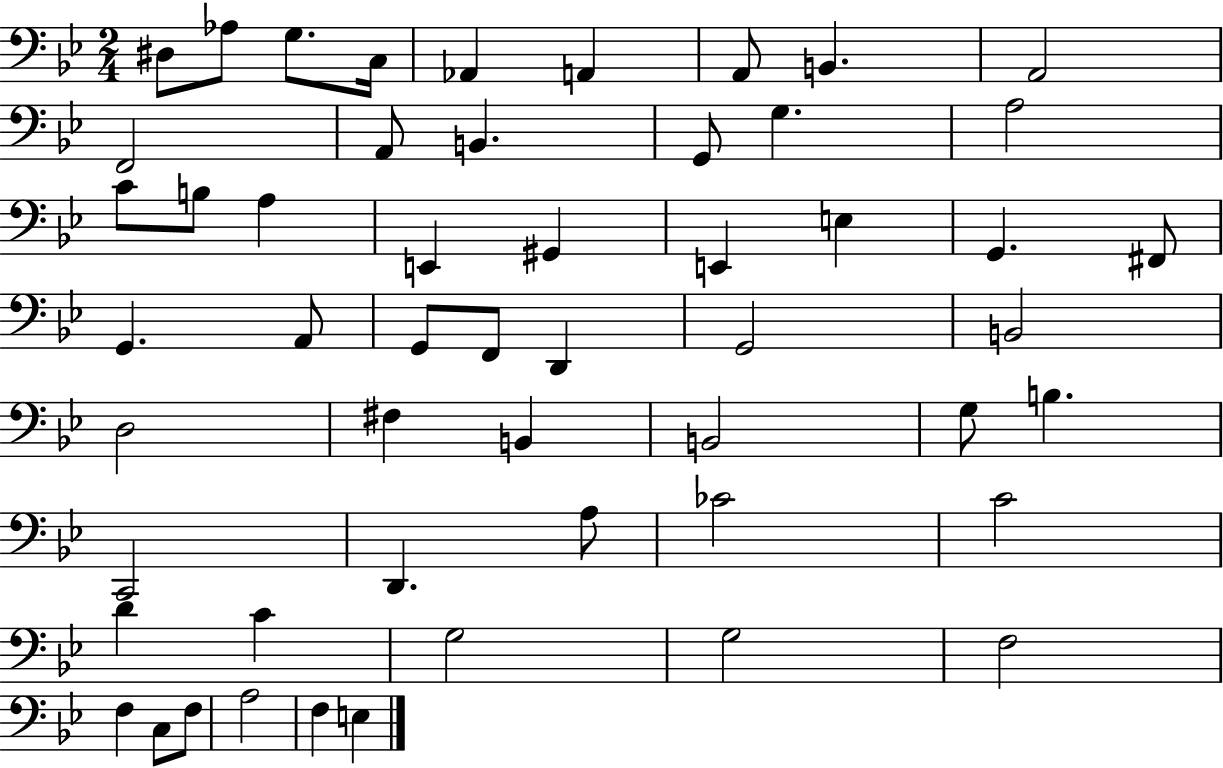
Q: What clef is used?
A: bass